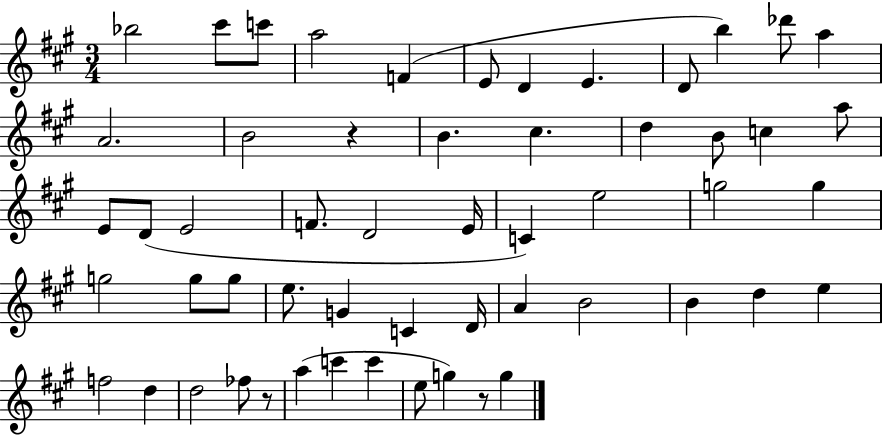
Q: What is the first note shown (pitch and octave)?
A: Bb5